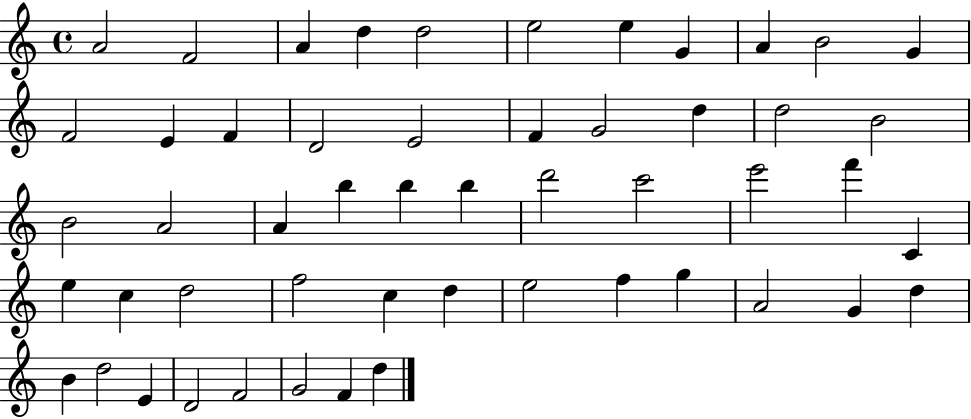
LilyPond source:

{
  \clef treble
  \time 4/4
  \defaultTimeSignature
  \key c \major
  a'2 f'2 | a'4 d''4 d''2 | e''2 e''4 g'4 | a'4 b'2 g'4 | \break f'2 e'4 f'4 | d'2 e'2 | f'4 g'2 d''4 | d''2 b'2 | \break b'2 a'2 | a'4 b''4 b''4 b''4 | d'''2 c'''2 | e'''2 f'''4 c'4 | \break e''4 c''4 d''2 | f''2 c''4 d''4 | e''2 f''4 g''4 | a'2 g'4 d''4 | \break b'4 d''2 e'4 | d'2 f'2 | g'2 f'4 d''4 | \bar "|."
}